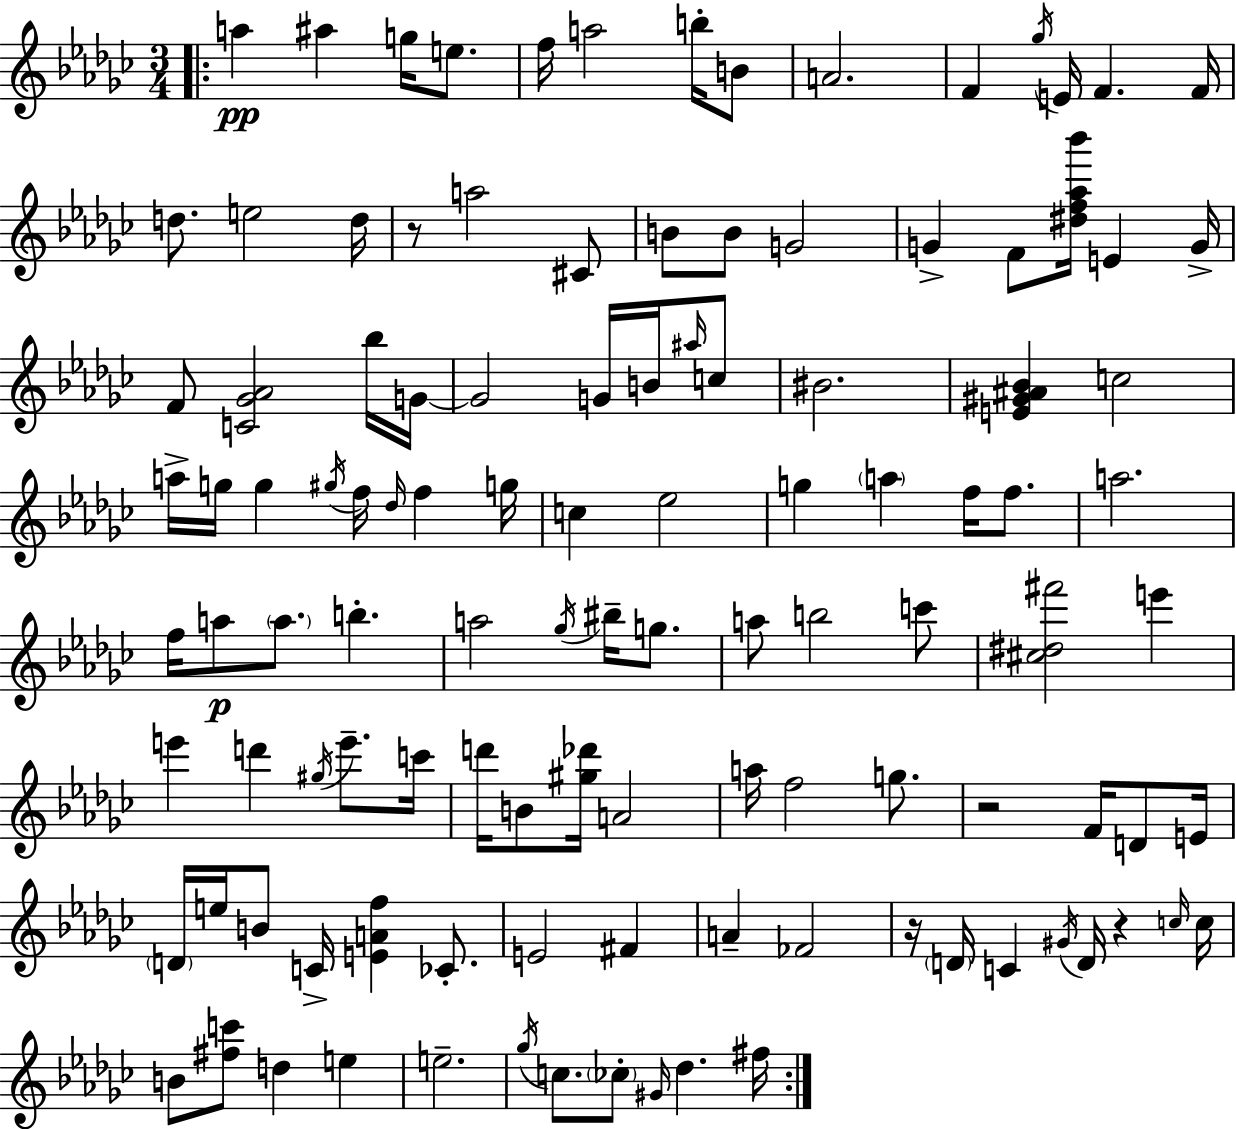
{
  \clef treble
  \numericTimeSignature
  \time 3/4
  \key ees \minor
  \repeat volta 2 { \bar ".|:" a''4\pp ais''4 g''16 e''8. | f''16 a''2 b''16-. b'8 | a'2. | f'4 \acciaccatura { ges''16 } e'16 f'4. f'16 | \break d''8. e''2 d''16 | r8 a''2 cis'8 | b'8 b'8 g'2 | g'4-> f'8 <dis'' f'' aes'' bes'''>16 e'4 g'16-> | \break f'8 <c' ges' aes'>2 bes''16 g'16~ | g'2 g'16 b'16 \grace { ais''16 } c''8 | bis'2. | <e' gis' ais' bes'>4 c''2 | \break a''16-> g''16 g''4 \acciaccatura { gis''16 } f''16 \grace { des''16 } f''4 g''16 | c''4 ees''2 | g''4 \parenthesize a''4 f''16 f''8. | a''2. | \break f''16 a''8\p \parenthesize a''8. b''4.-. | a''2 \acciaccatura { ges''16 } bis''16-- g''8. | a''8 b''2 c'''8 | <cis'' dis'' fis'''>2 e'''4 | \break e'''4 d'''4 \acciaccatura { gis''16 } e'''8.-- c'''16 | d'''16 b'8 <gis'' des'''>16 a'2 | a''16 f''2 g''8. | r2 f'16 d'8 e'16 | \break \parenthesize d'16 e''16 b'8 c'16-> <e' a' f''>4 ces'8.-. | e'2 fis'4 | a'4-- fes'2 | r16 \parenthesize d'16 c'4 \acciaccatura { gis'16 } d'16 r4 \grace { c''16 } c''16 | \break b'8 <fis'' c'''>8 d''4 e''4 | e''2.-- | \acciaccatura { ges''16 } c''8. \parenthesize ces''8-. \grace { gis'16 } des''4. fis''16 | }
}